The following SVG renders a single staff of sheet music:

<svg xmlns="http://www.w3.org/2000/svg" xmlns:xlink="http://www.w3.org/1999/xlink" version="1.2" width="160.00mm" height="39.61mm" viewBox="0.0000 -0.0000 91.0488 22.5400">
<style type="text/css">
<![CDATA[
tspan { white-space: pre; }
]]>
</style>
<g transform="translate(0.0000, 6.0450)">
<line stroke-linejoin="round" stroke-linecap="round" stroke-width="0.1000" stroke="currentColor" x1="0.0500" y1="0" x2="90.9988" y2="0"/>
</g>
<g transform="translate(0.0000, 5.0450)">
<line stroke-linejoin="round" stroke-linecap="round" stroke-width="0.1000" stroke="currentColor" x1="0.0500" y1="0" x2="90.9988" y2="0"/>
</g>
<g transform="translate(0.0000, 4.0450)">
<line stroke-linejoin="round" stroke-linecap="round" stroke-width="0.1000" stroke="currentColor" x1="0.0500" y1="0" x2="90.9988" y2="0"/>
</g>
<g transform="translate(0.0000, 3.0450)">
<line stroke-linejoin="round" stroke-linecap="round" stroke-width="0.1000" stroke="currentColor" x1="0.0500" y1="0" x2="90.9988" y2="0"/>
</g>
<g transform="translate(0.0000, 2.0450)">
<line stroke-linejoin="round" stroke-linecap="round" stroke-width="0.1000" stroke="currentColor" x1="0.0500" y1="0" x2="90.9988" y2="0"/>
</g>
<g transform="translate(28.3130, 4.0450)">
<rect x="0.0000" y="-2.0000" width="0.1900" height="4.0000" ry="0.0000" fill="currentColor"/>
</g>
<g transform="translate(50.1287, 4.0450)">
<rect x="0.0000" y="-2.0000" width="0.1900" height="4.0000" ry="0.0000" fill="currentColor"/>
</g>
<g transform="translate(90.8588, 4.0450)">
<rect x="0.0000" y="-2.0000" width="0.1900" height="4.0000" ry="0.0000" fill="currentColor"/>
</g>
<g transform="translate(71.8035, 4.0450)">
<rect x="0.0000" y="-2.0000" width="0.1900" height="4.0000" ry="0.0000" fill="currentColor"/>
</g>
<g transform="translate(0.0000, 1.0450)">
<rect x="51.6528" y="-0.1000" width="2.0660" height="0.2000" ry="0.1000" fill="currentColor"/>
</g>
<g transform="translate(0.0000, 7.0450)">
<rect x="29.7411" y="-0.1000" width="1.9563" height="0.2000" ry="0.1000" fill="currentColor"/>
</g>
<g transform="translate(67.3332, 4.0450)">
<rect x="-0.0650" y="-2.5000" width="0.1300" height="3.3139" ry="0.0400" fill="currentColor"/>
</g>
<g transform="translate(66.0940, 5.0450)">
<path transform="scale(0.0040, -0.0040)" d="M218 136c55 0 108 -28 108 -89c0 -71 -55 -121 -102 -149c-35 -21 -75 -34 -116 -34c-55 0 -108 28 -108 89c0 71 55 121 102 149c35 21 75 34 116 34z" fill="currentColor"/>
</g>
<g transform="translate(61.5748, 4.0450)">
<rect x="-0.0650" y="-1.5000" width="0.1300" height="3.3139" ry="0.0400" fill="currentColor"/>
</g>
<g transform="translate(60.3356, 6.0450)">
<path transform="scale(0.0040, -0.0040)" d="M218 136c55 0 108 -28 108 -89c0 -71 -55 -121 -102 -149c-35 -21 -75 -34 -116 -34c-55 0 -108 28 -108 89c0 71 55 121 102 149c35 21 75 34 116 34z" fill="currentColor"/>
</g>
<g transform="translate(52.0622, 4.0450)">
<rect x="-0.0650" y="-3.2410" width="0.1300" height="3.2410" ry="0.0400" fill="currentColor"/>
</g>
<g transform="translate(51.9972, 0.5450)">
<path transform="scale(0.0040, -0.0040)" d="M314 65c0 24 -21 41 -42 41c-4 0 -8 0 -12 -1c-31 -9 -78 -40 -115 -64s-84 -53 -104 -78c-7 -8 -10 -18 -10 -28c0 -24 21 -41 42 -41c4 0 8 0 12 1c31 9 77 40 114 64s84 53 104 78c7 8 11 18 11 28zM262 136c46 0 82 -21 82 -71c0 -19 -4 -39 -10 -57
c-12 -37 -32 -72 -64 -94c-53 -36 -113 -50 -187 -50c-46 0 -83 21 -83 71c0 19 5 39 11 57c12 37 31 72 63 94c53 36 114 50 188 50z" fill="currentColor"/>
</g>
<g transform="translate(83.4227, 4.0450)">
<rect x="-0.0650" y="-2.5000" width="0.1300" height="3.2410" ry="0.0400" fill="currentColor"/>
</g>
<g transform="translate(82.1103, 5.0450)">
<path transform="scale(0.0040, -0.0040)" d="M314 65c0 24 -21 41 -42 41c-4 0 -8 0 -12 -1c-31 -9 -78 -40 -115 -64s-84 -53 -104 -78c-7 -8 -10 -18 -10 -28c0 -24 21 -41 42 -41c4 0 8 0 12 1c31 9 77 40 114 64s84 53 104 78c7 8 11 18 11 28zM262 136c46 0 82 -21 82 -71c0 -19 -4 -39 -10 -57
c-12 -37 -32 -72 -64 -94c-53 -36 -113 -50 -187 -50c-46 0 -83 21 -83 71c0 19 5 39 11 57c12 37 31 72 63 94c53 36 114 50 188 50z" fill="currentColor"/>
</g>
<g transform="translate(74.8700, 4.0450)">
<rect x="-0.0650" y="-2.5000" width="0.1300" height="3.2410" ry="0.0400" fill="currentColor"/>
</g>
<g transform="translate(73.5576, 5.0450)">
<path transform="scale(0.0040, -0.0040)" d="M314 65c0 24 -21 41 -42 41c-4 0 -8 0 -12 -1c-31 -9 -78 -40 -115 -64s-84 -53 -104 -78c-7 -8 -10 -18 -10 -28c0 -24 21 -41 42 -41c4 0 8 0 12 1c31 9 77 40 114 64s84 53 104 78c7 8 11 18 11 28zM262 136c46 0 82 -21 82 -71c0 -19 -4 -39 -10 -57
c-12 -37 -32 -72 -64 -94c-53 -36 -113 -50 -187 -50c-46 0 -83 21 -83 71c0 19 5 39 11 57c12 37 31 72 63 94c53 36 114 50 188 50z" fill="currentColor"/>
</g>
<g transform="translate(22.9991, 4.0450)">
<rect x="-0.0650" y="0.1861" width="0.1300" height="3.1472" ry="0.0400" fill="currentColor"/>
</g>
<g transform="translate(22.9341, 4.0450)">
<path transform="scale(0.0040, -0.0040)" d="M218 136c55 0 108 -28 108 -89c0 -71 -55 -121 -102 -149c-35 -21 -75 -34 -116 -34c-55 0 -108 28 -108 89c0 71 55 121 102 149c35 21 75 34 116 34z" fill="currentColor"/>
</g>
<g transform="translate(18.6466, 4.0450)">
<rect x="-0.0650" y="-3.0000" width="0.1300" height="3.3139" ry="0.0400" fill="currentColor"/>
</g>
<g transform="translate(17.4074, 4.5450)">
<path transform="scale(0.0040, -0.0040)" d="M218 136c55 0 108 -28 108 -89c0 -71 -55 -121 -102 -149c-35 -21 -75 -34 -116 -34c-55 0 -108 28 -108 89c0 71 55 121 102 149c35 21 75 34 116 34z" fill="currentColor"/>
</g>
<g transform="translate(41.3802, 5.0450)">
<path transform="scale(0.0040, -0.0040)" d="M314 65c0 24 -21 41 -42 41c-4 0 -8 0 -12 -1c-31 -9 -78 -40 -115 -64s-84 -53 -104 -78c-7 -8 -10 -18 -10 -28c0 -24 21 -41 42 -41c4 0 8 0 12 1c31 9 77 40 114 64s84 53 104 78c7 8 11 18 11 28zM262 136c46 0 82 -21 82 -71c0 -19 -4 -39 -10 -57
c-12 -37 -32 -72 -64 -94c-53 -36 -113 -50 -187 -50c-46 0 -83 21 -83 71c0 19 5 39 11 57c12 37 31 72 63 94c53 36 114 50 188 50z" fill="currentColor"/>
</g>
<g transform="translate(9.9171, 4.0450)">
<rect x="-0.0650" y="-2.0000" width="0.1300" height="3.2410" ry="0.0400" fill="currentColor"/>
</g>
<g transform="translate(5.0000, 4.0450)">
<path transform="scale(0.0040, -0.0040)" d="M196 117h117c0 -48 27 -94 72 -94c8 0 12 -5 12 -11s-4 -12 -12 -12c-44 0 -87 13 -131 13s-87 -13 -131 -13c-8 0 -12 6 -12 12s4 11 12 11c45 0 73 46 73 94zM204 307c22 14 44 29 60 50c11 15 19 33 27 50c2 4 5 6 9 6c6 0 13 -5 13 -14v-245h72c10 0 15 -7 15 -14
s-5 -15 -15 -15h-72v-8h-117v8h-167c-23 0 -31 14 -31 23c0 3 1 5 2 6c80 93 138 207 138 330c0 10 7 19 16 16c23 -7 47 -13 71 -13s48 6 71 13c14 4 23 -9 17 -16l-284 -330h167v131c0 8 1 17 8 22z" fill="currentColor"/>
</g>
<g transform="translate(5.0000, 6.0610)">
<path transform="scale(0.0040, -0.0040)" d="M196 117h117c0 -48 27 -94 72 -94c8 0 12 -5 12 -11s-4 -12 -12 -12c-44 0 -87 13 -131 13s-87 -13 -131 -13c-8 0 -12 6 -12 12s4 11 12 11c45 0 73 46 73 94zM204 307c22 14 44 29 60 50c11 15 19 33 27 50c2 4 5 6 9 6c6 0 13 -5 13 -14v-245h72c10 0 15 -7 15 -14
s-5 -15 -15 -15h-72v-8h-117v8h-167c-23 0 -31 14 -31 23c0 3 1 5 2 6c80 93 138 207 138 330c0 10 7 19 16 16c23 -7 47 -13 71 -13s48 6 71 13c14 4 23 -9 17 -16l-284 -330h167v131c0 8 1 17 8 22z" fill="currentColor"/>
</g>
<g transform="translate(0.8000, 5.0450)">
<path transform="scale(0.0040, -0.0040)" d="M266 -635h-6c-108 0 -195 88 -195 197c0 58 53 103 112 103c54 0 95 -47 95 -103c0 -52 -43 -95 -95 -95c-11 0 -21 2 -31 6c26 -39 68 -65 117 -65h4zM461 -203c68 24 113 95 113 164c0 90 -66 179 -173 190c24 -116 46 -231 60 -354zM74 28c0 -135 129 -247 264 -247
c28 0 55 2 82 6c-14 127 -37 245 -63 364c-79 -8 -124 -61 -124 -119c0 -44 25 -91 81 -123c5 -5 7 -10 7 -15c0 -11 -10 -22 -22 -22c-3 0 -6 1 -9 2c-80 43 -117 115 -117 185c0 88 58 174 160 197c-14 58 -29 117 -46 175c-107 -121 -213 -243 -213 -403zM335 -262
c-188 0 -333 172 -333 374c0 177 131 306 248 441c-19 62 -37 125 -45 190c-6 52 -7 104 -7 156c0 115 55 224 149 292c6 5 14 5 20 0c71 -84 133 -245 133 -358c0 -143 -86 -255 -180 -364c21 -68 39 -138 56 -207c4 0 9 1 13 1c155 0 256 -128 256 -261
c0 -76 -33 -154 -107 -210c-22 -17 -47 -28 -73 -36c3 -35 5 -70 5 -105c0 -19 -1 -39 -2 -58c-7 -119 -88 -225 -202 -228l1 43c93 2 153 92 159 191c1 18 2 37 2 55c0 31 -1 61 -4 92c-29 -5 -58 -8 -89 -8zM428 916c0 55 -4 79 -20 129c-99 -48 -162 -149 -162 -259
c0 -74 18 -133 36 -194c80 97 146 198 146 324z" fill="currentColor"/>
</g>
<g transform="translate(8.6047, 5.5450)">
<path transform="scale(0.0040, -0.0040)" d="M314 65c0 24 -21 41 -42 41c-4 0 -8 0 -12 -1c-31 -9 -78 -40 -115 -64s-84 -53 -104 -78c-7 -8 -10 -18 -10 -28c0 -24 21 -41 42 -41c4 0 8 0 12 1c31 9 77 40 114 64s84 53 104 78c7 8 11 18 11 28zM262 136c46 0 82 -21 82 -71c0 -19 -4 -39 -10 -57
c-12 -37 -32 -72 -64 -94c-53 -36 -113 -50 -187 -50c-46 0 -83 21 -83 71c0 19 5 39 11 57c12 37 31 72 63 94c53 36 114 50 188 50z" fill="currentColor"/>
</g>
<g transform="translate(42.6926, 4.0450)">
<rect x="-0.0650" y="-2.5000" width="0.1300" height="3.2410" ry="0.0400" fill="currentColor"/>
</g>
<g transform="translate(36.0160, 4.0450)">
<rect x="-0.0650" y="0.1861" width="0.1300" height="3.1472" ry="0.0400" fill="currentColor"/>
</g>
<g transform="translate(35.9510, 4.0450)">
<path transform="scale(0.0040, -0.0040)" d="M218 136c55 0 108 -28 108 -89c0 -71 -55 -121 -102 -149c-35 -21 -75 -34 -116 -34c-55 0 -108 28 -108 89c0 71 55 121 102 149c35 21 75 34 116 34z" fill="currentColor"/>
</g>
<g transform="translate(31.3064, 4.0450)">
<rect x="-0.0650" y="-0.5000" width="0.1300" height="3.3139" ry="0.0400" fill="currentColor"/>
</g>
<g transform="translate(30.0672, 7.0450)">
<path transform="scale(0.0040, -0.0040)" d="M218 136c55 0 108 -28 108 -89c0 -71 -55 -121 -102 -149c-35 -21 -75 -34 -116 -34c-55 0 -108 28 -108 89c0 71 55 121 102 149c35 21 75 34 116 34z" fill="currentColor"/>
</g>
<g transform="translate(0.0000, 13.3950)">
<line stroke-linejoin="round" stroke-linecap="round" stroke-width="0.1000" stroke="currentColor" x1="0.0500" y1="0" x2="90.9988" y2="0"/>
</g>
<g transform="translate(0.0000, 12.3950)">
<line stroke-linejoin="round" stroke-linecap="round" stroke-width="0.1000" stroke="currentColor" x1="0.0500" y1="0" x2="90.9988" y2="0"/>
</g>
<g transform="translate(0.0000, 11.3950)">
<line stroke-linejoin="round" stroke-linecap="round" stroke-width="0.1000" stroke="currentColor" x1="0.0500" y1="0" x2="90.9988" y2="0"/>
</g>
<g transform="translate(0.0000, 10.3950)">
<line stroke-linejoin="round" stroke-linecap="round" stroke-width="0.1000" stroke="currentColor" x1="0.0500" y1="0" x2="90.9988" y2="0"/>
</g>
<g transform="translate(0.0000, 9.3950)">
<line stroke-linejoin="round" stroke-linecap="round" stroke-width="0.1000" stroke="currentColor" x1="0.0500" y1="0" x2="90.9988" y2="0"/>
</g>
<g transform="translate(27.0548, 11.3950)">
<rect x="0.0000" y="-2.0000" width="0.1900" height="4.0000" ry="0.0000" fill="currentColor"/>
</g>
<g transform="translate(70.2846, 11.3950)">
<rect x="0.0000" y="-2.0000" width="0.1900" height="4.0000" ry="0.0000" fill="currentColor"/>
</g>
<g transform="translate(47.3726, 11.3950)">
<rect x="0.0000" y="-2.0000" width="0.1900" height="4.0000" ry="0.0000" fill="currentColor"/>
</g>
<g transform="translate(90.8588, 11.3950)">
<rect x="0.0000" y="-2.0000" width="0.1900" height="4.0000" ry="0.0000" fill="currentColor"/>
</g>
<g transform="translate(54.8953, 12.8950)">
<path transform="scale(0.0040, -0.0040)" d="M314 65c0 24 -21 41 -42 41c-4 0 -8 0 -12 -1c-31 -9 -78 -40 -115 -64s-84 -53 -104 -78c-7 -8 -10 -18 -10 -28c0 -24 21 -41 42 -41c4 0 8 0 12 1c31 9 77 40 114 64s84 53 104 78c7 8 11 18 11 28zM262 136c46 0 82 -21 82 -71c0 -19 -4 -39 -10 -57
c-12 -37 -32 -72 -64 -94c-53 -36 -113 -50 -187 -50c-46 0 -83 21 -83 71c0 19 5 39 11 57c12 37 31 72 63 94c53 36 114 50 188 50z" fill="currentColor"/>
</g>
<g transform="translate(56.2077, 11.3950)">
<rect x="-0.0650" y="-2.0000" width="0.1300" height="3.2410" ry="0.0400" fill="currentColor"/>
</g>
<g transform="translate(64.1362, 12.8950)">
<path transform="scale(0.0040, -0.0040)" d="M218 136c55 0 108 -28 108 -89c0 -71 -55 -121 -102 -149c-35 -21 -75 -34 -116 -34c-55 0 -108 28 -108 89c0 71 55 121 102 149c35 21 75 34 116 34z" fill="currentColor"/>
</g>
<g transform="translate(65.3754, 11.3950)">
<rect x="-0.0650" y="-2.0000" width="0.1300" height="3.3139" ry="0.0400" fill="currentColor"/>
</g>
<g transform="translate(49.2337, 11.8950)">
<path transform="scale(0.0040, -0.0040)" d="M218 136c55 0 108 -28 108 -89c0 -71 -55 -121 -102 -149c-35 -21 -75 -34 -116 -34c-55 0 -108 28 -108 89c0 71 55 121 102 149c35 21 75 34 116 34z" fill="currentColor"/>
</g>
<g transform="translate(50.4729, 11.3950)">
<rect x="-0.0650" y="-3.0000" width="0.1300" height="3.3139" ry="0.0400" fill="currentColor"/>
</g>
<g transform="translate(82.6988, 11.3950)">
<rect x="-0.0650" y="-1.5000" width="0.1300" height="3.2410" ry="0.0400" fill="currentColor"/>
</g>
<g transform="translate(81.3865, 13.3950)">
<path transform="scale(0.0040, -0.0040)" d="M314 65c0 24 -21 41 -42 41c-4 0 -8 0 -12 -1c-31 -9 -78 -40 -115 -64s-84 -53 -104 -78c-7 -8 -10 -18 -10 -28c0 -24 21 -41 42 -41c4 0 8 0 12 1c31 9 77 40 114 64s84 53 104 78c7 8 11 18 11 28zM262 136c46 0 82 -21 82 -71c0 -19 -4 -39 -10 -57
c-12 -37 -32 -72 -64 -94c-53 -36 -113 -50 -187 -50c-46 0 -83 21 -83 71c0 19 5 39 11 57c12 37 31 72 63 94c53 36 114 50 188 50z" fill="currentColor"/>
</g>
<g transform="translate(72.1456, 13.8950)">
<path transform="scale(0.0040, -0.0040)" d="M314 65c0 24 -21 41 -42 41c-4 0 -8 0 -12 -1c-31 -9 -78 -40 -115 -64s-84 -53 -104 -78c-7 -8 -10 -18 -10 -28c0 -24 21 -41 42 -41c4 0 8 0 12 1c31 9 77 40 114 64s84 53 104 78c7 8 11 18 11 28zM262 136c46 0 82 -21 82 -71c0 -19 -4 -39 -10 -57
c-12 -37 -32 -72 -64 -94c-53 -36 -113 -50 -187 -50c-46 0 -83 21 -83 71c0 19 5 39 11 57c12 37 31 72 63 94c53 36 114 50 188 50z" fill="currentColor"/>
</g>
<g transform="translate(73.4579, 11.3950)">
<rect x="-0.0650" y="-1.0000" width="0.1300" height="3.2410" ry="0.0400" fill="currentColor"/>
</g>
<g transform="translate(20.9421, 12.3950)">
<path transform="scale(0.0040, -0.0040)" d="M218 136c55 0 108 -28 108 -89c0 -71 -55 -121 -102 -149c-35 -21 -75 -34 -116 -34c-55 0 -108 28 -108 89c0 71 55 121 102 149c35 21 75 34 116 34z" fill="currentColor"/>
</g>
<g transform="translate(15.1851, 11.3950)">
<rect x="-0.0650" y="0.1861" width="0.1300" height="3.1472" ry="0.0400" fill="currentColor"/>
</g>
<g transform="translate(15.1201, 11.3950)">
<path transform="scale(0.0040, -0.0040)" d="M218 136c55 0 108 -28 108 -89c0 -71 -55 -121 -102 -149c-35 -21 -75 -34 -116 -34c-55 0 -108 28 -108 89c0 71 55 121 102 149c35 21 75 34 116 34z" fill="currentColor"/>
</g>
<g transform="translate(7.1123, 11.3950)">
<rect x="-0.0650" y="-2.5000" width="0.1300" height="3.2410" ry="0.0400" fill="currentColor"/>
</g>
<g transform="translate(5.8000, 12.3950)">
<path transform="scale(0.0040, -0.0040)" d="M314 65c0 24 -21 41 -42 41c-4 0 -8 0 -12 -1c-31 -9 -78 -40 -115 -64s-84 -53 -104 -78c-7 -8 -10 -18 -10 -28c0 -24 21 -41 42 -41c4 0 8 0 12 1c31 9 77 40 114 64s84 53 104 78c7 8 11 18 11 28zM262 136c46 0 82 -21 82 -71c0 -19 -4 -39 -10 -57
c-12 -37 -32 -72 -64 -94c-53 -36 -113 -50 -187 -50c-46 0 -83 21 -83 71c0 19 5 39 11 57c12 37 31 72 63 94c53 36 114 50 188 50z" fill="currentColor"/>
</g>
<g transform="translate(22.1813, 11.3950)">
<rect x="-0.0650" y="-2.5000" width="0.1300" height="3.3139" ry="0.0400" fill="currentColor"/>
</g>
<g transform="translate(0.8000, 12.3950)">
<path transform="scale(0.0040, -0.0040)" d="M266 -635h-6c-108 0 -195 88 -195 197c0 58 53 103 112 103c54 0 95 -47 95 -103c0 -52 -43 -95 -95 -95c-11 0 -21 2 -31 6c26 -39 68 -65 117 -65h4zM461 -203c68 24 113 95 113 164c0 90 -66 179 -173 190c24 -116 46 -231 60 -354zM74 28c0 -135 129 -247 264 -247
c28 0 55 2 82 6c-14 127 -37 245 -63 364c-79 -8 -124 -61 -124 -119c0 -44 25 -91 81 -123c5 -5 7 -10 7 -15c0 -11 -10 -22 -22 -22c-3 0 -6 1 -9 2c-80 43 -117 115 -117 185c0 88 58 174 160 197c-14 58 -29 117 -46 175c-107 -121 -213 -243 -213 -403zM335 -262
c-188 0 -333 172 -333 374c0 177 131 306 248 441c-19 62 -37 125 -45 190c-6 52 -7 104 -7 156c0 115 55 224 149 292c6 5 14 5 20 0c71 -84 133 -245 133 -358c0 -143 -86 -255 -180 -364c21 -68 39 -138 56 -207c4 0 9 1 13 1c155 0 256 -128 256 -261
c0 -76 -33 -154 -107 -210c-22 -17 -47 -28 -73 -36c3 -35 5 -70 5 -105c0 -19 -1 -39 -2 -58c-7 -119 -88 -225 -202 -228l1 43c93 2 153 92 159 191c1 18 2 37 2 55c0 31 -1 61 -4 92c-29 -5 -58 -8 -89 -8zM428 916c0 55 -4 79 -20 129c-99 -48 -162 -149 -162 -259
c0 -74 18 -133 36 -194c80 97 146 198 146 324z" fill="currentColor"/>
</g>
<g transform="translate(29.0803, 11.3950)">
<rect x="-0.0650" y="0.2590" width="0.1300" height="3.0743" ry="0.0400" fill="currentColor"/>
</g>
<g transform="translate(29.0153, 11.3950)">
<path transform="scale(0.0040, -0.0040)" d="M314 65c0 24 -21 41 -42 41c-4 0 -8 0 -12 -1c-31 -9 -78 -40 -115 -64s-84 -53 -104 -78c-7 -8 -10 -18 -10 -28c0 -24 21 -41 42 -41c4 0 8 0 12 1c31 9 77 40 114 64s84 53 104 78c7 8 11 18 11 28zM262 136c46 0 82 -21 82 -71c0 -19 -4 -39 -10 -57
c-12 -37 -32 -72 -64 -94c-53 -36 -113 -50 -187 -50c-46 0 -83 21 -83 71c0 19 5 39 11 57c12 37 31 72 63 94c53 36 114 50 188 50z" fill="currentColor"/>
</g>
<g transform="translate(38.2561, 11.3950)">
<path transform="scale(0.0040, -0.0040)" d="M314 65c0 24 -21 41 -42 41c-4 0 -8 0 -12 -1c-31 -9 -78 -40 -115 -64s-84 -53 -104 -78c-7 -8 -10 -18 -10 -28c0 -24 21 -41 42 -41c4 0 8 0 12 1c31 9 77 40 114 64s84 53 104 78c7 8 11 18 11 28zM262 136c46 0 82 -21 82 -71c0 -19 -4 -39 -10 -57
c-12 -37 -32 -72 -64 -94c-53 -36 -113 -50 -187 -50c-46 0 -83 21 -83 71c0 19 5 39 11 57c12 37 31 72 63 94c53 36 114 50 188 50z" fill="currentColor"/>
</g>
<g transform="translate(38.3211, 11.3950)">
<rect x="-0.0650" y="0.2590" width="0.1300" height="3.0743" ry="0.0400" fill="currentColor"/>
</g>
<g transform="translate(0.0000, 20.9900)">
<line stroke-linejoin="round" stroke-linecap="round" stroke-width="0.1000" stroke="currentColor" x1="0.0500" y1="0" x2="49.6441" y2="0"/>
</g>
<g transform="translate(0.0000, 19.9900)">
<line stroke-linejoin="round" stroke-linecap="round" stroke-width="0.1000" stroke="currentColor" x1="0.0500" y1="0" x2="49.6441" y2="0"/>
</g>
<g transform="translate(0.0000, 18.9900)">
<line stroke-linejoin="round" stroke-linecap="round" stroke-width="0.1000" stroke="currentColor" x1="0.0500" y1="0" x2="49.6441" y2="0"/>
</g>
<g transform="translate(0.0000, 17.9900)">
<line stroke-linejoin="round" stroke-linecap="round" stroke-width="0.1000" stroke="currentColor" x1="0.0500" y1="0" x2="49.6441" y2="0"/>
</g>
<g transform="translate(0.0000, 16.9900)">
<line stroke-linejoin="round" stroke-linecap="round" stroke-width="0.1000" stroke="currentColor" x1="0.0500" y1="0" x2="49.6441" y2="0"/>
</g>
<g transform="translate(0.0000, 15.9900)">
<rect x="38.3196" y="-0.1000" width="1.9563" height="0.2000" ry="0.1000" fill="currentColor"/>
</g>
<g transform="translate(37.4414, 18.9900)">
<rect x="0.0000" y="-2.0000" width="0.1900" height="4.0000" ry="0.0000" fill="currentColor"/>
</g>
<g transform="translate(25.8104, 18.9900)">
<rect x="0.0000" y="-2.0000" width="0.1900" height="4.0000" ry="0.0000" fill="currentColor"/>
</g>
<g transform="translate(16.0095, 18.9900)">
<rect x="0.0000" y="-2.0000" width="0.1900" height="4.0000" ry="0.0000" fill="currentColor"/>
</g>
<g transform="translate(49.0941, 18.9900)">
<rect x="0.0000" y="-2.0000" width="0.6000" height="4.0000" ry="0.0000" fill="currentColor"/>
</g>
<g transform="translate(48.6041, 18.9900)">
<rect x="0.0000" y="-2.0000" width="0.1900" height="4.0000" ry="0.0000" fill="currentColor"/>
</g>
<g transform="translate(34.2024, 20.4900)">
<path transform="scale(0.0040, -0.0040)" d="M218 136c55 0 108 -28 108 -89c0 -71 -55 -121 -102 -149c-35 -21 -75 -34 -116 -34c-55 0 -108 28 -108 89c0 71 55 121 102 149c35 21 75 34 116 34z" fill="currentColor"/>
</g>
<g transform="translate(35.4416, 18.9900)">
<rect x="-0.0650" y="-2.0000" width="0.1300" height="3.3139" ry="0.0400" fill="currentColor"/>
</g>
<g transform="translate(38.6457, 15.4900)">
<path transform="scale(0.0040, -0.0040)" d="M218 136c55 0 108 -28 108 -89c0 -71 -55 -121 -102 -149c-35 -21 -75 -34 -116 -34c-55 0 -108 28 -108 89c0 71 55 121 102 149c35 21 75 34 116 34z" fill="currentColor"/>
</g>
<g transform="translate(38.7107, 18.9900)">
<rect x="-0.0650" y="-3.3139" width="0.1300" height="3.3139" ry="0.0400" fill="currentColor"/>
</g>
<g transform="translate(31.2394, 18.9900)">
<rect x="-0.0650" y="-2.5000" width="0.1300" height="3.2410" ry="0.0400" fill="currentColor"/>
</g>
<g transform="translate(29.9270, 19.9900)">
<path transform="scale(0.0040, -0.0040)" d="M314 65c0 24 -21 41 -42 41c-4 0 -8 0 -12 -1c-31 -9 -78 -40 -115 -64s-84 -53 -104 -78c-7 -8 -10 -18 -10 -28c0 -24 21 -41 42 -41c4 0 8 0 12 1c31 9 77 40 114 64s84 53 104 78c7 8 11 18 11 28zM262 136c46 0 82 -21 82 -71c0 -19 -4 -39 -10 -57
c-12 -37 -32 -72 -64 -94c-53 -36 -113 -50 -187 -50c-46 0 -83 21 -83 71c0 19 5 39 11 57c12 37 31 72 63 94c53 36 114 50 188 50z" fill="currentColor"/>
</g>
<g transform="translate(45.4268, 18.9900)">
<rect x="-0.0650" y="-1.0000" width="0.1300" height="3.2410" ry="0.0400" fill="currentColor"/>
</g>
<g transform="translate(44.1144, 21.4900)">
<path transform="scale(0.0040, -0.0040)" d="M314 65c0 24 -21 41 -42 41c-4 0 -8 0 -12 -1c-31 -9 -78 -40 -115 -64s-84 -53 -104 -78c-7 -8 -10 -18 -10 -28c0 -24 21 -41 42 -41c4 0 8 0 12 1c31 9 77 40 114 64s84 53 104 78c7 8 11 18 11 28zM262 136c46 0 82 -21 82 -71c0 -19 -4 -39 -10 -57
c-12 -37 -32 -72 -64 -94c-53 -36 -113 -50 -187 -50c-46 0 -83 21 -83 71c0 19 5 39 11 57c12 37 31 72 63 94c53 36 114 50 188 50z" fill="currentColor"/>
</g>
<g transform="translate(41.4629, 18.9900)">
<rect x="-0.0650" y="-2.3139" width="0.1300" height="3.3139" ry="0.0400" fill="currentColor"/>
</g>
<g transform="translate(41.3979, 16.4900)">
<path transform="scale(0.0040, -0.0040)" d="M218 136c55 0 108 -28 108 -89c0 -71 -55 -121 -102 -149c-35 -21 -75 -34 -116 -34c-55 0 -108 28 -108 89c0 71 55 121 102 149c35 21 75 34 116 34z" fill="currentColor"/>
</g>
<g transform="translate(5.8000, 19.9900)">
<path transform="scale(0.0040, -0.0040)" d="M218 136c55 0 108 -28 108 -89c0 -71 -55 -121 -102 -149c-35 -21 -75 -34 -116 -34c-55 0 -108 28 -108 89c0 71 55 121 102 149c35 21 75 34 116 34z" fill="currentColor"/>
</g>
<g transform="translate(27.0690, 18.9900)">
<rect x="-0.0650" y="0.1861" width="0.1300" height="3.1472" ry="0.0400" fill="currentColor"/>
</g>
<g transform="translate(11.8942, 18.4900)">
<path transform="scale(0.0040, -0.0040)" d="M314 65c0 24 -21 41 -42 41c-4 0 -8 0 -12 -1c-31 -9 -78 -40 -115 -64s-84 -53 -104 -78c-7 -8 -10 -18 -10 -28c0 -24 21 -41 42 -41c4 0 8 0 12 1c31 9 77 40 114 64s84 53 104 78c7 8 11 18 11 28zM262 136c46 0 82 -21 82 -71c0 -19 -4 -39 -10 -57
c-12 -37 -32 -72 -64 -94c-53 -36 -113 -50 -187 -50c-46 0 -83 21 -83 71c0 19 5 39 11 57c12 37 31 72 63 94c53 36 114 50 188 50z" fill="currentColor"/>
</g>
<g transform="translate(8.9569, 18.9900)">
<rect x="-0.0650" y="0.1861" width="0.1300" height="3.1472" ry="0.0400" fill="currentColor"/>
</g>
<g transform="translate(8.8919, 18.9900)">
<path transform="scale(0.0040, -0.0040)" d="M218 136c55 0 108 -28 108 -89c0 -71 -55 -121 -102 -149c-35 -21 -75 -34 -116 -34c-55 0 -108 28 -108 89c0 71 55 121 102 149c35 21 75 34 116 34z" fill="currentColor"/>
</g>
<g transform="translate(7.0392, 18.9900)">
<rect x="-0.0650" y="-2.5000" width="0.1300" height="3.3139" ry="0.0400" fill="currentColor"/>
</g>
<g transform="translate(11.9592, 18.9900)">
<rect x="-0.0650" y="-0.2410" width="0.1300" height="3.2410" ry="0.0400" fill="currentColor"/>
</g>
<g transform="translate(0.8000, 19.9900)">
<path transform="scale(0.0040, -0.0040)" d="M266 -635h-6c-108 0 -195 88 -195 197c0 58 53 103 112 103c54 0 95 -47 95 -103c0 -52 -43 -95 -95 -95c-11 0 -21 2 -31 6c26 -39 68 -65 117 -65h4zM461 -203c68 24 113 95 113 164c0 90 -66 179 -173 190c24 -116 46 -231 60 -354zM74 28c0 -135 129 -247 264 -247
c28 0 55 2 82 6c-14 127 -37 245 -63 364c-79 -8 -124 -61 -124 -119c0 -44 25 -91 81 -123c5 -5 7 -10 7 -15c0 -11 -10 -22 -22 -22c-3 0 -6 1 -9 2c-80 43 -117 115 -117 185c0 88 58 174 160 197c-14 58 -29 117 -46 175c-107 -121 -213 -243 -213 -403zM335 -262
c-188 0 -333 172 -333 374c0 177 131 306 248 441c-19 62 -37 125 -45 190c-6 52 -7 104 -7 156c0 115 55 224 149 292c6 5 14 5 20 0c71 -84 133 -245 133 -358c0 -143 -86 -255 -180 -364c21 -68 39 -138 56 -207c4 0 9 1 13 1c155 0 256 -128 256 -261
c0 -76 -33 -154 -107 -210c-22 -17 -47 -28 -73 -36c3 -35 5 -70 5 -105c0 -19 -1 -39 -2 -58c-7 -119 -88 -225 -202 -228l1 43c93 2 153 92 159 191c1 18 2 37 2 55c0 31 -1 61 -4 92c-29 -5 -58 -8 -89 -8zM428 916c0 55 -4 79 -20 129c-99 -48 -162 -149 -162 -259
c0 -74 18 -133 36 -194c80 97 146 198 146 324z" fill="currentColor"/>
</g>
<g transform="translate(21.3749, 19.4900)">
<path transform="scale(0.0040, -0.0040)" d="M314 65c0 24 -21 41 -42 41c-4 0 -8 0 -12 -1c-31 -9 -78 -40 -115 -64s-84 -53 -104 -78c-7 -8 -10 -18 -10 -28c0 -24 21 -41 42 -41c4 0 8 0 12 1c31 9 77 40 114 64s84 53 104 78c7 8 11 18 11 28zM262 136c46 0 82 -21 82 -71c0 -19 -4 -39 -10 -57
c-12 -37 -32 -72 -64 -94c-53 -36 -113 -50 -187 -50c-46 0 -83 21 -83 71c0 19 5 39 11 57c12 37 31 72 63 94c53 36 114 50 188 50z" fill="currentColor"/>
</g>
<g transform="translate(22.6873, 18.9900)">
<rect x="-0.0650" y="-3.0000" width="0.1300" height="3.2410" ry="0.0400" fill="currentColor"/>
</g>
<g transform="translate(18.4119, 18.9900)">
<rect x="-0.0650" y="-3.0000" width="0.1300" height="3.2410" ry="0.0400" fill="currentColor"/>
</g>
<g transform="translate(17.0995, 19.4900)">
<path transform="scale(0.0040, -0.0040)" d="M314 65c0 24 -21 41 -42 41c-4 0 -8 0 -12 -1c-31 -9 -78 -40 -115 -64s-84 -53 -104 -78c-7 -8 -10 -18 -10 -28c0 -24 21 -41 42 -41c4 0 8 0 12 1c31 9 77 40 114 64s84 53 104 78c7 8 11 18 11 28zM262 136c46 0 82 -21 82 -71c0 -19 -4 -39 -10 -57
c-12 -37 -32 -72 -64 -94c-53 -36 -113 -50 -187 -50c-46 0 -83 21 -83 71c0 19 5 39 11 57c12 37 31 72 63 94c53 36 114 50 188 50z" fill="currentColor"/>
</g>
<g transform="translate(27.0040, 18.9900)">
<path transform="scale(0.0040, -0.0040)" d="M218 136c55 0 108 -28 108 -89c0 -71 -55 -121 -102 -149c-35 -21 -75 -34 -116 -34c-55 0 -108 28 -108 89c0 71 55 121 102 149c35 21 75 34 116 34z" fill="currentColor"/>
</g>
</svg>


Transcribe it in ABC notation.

X:1
T:
M:4/4
L:1/8
K:C
F4 A2 B2 | C2 B2 G4 | b4 E2 G2 | G4 G4 |
G4 B2 G2 | B4 B4 | A2 F4 F2 | D4 E4 |
G2 B2 c4 | A4 A4 | B2 G4 F2 | b2 g2 D4 |]